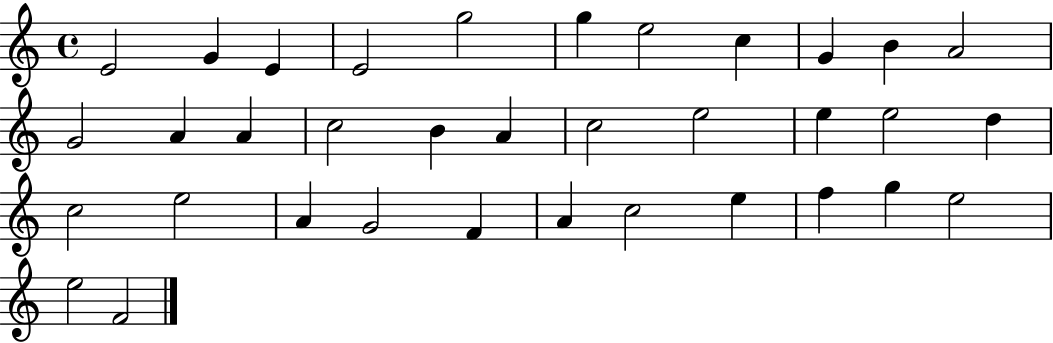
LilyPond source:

{
  \clef treble
  \time 4/4
  \defaultTimeSignature
  \key c \major
  e'2 g'4 e'4 | e'2 g''2 | g''4 e''2 c''4 | g'4 b'4 a'2 | \break g'2 a'4 a'4 | c''2 b'4 a'4 | c''2 e''2 | e''4 e''2 d''4 | \break c''2 e''2 | a'4 g'2 f'4 | a'4 c''2 e''4 | f''4 g''4 e''2 | \break e''2 f'2 | \bar "|."
}